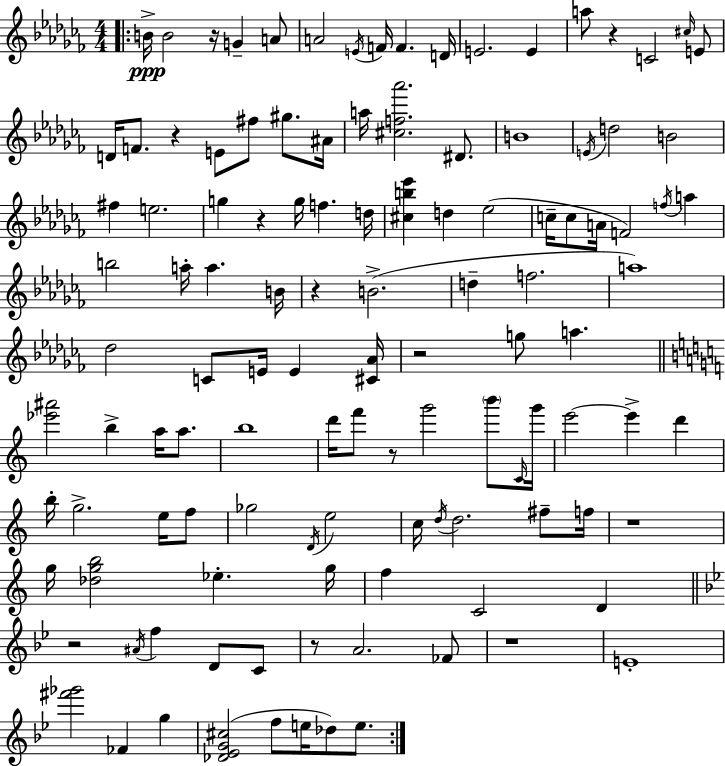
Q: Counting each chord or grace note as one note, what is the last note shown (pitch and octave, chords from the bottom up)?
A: E5